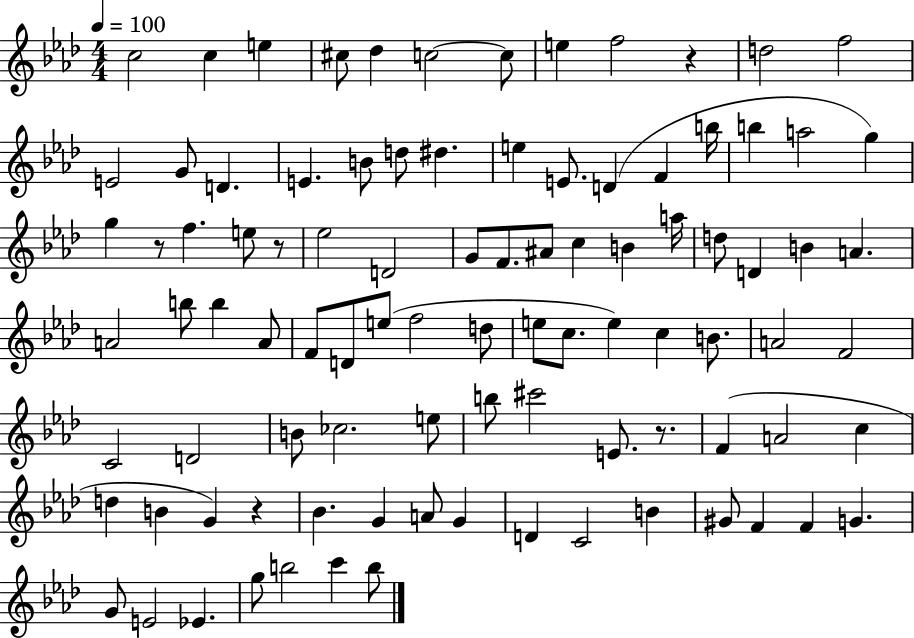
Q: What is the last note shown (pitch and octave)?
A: B5